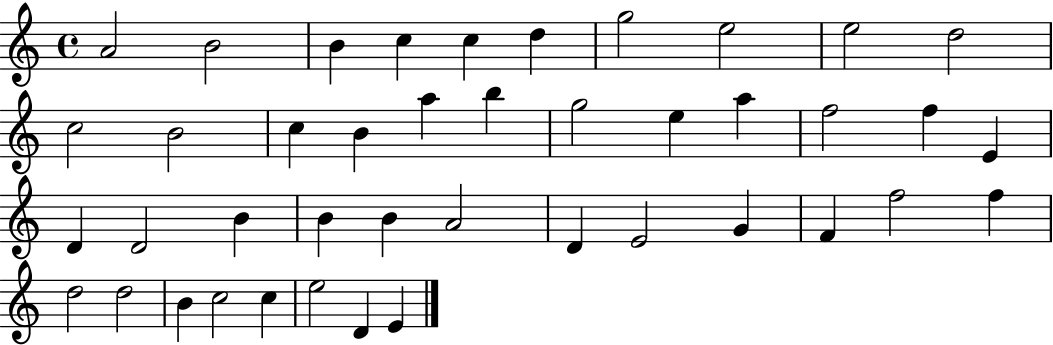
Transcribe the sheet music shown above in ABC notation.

X:1
T:
M:C
L:1/8
K:C
A4 B4 | B2 c2 c2 d2 | g4 e4 | e4 d4 |
c4 B4 | c2 B2 a2 b2 | g4 e2 a2 | f4 f2 E2 |
D2 D4 B2 | B2 B2 A4 | D2 E4 G2 | F2 f4 f2 |
d4 d4 | B2 c4 c2 | e4 D2 E2 |]